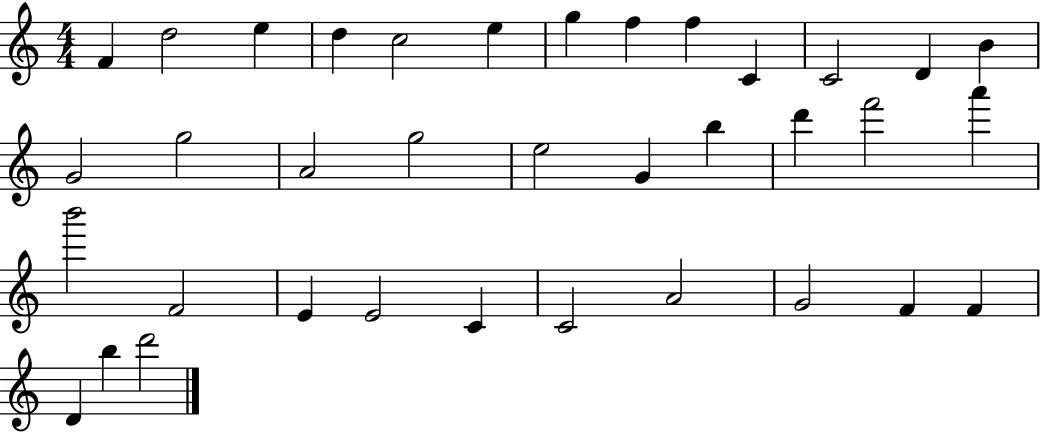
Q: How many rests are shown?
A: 0